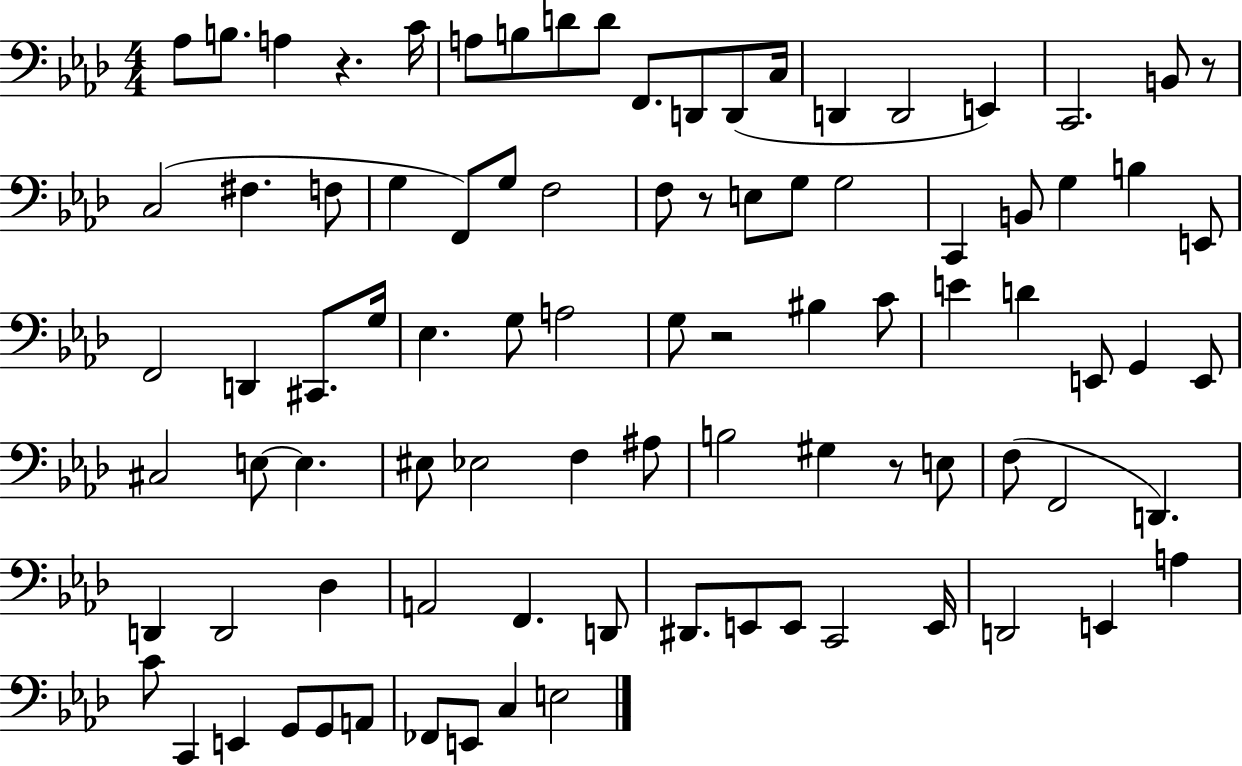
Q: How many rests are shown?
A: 5